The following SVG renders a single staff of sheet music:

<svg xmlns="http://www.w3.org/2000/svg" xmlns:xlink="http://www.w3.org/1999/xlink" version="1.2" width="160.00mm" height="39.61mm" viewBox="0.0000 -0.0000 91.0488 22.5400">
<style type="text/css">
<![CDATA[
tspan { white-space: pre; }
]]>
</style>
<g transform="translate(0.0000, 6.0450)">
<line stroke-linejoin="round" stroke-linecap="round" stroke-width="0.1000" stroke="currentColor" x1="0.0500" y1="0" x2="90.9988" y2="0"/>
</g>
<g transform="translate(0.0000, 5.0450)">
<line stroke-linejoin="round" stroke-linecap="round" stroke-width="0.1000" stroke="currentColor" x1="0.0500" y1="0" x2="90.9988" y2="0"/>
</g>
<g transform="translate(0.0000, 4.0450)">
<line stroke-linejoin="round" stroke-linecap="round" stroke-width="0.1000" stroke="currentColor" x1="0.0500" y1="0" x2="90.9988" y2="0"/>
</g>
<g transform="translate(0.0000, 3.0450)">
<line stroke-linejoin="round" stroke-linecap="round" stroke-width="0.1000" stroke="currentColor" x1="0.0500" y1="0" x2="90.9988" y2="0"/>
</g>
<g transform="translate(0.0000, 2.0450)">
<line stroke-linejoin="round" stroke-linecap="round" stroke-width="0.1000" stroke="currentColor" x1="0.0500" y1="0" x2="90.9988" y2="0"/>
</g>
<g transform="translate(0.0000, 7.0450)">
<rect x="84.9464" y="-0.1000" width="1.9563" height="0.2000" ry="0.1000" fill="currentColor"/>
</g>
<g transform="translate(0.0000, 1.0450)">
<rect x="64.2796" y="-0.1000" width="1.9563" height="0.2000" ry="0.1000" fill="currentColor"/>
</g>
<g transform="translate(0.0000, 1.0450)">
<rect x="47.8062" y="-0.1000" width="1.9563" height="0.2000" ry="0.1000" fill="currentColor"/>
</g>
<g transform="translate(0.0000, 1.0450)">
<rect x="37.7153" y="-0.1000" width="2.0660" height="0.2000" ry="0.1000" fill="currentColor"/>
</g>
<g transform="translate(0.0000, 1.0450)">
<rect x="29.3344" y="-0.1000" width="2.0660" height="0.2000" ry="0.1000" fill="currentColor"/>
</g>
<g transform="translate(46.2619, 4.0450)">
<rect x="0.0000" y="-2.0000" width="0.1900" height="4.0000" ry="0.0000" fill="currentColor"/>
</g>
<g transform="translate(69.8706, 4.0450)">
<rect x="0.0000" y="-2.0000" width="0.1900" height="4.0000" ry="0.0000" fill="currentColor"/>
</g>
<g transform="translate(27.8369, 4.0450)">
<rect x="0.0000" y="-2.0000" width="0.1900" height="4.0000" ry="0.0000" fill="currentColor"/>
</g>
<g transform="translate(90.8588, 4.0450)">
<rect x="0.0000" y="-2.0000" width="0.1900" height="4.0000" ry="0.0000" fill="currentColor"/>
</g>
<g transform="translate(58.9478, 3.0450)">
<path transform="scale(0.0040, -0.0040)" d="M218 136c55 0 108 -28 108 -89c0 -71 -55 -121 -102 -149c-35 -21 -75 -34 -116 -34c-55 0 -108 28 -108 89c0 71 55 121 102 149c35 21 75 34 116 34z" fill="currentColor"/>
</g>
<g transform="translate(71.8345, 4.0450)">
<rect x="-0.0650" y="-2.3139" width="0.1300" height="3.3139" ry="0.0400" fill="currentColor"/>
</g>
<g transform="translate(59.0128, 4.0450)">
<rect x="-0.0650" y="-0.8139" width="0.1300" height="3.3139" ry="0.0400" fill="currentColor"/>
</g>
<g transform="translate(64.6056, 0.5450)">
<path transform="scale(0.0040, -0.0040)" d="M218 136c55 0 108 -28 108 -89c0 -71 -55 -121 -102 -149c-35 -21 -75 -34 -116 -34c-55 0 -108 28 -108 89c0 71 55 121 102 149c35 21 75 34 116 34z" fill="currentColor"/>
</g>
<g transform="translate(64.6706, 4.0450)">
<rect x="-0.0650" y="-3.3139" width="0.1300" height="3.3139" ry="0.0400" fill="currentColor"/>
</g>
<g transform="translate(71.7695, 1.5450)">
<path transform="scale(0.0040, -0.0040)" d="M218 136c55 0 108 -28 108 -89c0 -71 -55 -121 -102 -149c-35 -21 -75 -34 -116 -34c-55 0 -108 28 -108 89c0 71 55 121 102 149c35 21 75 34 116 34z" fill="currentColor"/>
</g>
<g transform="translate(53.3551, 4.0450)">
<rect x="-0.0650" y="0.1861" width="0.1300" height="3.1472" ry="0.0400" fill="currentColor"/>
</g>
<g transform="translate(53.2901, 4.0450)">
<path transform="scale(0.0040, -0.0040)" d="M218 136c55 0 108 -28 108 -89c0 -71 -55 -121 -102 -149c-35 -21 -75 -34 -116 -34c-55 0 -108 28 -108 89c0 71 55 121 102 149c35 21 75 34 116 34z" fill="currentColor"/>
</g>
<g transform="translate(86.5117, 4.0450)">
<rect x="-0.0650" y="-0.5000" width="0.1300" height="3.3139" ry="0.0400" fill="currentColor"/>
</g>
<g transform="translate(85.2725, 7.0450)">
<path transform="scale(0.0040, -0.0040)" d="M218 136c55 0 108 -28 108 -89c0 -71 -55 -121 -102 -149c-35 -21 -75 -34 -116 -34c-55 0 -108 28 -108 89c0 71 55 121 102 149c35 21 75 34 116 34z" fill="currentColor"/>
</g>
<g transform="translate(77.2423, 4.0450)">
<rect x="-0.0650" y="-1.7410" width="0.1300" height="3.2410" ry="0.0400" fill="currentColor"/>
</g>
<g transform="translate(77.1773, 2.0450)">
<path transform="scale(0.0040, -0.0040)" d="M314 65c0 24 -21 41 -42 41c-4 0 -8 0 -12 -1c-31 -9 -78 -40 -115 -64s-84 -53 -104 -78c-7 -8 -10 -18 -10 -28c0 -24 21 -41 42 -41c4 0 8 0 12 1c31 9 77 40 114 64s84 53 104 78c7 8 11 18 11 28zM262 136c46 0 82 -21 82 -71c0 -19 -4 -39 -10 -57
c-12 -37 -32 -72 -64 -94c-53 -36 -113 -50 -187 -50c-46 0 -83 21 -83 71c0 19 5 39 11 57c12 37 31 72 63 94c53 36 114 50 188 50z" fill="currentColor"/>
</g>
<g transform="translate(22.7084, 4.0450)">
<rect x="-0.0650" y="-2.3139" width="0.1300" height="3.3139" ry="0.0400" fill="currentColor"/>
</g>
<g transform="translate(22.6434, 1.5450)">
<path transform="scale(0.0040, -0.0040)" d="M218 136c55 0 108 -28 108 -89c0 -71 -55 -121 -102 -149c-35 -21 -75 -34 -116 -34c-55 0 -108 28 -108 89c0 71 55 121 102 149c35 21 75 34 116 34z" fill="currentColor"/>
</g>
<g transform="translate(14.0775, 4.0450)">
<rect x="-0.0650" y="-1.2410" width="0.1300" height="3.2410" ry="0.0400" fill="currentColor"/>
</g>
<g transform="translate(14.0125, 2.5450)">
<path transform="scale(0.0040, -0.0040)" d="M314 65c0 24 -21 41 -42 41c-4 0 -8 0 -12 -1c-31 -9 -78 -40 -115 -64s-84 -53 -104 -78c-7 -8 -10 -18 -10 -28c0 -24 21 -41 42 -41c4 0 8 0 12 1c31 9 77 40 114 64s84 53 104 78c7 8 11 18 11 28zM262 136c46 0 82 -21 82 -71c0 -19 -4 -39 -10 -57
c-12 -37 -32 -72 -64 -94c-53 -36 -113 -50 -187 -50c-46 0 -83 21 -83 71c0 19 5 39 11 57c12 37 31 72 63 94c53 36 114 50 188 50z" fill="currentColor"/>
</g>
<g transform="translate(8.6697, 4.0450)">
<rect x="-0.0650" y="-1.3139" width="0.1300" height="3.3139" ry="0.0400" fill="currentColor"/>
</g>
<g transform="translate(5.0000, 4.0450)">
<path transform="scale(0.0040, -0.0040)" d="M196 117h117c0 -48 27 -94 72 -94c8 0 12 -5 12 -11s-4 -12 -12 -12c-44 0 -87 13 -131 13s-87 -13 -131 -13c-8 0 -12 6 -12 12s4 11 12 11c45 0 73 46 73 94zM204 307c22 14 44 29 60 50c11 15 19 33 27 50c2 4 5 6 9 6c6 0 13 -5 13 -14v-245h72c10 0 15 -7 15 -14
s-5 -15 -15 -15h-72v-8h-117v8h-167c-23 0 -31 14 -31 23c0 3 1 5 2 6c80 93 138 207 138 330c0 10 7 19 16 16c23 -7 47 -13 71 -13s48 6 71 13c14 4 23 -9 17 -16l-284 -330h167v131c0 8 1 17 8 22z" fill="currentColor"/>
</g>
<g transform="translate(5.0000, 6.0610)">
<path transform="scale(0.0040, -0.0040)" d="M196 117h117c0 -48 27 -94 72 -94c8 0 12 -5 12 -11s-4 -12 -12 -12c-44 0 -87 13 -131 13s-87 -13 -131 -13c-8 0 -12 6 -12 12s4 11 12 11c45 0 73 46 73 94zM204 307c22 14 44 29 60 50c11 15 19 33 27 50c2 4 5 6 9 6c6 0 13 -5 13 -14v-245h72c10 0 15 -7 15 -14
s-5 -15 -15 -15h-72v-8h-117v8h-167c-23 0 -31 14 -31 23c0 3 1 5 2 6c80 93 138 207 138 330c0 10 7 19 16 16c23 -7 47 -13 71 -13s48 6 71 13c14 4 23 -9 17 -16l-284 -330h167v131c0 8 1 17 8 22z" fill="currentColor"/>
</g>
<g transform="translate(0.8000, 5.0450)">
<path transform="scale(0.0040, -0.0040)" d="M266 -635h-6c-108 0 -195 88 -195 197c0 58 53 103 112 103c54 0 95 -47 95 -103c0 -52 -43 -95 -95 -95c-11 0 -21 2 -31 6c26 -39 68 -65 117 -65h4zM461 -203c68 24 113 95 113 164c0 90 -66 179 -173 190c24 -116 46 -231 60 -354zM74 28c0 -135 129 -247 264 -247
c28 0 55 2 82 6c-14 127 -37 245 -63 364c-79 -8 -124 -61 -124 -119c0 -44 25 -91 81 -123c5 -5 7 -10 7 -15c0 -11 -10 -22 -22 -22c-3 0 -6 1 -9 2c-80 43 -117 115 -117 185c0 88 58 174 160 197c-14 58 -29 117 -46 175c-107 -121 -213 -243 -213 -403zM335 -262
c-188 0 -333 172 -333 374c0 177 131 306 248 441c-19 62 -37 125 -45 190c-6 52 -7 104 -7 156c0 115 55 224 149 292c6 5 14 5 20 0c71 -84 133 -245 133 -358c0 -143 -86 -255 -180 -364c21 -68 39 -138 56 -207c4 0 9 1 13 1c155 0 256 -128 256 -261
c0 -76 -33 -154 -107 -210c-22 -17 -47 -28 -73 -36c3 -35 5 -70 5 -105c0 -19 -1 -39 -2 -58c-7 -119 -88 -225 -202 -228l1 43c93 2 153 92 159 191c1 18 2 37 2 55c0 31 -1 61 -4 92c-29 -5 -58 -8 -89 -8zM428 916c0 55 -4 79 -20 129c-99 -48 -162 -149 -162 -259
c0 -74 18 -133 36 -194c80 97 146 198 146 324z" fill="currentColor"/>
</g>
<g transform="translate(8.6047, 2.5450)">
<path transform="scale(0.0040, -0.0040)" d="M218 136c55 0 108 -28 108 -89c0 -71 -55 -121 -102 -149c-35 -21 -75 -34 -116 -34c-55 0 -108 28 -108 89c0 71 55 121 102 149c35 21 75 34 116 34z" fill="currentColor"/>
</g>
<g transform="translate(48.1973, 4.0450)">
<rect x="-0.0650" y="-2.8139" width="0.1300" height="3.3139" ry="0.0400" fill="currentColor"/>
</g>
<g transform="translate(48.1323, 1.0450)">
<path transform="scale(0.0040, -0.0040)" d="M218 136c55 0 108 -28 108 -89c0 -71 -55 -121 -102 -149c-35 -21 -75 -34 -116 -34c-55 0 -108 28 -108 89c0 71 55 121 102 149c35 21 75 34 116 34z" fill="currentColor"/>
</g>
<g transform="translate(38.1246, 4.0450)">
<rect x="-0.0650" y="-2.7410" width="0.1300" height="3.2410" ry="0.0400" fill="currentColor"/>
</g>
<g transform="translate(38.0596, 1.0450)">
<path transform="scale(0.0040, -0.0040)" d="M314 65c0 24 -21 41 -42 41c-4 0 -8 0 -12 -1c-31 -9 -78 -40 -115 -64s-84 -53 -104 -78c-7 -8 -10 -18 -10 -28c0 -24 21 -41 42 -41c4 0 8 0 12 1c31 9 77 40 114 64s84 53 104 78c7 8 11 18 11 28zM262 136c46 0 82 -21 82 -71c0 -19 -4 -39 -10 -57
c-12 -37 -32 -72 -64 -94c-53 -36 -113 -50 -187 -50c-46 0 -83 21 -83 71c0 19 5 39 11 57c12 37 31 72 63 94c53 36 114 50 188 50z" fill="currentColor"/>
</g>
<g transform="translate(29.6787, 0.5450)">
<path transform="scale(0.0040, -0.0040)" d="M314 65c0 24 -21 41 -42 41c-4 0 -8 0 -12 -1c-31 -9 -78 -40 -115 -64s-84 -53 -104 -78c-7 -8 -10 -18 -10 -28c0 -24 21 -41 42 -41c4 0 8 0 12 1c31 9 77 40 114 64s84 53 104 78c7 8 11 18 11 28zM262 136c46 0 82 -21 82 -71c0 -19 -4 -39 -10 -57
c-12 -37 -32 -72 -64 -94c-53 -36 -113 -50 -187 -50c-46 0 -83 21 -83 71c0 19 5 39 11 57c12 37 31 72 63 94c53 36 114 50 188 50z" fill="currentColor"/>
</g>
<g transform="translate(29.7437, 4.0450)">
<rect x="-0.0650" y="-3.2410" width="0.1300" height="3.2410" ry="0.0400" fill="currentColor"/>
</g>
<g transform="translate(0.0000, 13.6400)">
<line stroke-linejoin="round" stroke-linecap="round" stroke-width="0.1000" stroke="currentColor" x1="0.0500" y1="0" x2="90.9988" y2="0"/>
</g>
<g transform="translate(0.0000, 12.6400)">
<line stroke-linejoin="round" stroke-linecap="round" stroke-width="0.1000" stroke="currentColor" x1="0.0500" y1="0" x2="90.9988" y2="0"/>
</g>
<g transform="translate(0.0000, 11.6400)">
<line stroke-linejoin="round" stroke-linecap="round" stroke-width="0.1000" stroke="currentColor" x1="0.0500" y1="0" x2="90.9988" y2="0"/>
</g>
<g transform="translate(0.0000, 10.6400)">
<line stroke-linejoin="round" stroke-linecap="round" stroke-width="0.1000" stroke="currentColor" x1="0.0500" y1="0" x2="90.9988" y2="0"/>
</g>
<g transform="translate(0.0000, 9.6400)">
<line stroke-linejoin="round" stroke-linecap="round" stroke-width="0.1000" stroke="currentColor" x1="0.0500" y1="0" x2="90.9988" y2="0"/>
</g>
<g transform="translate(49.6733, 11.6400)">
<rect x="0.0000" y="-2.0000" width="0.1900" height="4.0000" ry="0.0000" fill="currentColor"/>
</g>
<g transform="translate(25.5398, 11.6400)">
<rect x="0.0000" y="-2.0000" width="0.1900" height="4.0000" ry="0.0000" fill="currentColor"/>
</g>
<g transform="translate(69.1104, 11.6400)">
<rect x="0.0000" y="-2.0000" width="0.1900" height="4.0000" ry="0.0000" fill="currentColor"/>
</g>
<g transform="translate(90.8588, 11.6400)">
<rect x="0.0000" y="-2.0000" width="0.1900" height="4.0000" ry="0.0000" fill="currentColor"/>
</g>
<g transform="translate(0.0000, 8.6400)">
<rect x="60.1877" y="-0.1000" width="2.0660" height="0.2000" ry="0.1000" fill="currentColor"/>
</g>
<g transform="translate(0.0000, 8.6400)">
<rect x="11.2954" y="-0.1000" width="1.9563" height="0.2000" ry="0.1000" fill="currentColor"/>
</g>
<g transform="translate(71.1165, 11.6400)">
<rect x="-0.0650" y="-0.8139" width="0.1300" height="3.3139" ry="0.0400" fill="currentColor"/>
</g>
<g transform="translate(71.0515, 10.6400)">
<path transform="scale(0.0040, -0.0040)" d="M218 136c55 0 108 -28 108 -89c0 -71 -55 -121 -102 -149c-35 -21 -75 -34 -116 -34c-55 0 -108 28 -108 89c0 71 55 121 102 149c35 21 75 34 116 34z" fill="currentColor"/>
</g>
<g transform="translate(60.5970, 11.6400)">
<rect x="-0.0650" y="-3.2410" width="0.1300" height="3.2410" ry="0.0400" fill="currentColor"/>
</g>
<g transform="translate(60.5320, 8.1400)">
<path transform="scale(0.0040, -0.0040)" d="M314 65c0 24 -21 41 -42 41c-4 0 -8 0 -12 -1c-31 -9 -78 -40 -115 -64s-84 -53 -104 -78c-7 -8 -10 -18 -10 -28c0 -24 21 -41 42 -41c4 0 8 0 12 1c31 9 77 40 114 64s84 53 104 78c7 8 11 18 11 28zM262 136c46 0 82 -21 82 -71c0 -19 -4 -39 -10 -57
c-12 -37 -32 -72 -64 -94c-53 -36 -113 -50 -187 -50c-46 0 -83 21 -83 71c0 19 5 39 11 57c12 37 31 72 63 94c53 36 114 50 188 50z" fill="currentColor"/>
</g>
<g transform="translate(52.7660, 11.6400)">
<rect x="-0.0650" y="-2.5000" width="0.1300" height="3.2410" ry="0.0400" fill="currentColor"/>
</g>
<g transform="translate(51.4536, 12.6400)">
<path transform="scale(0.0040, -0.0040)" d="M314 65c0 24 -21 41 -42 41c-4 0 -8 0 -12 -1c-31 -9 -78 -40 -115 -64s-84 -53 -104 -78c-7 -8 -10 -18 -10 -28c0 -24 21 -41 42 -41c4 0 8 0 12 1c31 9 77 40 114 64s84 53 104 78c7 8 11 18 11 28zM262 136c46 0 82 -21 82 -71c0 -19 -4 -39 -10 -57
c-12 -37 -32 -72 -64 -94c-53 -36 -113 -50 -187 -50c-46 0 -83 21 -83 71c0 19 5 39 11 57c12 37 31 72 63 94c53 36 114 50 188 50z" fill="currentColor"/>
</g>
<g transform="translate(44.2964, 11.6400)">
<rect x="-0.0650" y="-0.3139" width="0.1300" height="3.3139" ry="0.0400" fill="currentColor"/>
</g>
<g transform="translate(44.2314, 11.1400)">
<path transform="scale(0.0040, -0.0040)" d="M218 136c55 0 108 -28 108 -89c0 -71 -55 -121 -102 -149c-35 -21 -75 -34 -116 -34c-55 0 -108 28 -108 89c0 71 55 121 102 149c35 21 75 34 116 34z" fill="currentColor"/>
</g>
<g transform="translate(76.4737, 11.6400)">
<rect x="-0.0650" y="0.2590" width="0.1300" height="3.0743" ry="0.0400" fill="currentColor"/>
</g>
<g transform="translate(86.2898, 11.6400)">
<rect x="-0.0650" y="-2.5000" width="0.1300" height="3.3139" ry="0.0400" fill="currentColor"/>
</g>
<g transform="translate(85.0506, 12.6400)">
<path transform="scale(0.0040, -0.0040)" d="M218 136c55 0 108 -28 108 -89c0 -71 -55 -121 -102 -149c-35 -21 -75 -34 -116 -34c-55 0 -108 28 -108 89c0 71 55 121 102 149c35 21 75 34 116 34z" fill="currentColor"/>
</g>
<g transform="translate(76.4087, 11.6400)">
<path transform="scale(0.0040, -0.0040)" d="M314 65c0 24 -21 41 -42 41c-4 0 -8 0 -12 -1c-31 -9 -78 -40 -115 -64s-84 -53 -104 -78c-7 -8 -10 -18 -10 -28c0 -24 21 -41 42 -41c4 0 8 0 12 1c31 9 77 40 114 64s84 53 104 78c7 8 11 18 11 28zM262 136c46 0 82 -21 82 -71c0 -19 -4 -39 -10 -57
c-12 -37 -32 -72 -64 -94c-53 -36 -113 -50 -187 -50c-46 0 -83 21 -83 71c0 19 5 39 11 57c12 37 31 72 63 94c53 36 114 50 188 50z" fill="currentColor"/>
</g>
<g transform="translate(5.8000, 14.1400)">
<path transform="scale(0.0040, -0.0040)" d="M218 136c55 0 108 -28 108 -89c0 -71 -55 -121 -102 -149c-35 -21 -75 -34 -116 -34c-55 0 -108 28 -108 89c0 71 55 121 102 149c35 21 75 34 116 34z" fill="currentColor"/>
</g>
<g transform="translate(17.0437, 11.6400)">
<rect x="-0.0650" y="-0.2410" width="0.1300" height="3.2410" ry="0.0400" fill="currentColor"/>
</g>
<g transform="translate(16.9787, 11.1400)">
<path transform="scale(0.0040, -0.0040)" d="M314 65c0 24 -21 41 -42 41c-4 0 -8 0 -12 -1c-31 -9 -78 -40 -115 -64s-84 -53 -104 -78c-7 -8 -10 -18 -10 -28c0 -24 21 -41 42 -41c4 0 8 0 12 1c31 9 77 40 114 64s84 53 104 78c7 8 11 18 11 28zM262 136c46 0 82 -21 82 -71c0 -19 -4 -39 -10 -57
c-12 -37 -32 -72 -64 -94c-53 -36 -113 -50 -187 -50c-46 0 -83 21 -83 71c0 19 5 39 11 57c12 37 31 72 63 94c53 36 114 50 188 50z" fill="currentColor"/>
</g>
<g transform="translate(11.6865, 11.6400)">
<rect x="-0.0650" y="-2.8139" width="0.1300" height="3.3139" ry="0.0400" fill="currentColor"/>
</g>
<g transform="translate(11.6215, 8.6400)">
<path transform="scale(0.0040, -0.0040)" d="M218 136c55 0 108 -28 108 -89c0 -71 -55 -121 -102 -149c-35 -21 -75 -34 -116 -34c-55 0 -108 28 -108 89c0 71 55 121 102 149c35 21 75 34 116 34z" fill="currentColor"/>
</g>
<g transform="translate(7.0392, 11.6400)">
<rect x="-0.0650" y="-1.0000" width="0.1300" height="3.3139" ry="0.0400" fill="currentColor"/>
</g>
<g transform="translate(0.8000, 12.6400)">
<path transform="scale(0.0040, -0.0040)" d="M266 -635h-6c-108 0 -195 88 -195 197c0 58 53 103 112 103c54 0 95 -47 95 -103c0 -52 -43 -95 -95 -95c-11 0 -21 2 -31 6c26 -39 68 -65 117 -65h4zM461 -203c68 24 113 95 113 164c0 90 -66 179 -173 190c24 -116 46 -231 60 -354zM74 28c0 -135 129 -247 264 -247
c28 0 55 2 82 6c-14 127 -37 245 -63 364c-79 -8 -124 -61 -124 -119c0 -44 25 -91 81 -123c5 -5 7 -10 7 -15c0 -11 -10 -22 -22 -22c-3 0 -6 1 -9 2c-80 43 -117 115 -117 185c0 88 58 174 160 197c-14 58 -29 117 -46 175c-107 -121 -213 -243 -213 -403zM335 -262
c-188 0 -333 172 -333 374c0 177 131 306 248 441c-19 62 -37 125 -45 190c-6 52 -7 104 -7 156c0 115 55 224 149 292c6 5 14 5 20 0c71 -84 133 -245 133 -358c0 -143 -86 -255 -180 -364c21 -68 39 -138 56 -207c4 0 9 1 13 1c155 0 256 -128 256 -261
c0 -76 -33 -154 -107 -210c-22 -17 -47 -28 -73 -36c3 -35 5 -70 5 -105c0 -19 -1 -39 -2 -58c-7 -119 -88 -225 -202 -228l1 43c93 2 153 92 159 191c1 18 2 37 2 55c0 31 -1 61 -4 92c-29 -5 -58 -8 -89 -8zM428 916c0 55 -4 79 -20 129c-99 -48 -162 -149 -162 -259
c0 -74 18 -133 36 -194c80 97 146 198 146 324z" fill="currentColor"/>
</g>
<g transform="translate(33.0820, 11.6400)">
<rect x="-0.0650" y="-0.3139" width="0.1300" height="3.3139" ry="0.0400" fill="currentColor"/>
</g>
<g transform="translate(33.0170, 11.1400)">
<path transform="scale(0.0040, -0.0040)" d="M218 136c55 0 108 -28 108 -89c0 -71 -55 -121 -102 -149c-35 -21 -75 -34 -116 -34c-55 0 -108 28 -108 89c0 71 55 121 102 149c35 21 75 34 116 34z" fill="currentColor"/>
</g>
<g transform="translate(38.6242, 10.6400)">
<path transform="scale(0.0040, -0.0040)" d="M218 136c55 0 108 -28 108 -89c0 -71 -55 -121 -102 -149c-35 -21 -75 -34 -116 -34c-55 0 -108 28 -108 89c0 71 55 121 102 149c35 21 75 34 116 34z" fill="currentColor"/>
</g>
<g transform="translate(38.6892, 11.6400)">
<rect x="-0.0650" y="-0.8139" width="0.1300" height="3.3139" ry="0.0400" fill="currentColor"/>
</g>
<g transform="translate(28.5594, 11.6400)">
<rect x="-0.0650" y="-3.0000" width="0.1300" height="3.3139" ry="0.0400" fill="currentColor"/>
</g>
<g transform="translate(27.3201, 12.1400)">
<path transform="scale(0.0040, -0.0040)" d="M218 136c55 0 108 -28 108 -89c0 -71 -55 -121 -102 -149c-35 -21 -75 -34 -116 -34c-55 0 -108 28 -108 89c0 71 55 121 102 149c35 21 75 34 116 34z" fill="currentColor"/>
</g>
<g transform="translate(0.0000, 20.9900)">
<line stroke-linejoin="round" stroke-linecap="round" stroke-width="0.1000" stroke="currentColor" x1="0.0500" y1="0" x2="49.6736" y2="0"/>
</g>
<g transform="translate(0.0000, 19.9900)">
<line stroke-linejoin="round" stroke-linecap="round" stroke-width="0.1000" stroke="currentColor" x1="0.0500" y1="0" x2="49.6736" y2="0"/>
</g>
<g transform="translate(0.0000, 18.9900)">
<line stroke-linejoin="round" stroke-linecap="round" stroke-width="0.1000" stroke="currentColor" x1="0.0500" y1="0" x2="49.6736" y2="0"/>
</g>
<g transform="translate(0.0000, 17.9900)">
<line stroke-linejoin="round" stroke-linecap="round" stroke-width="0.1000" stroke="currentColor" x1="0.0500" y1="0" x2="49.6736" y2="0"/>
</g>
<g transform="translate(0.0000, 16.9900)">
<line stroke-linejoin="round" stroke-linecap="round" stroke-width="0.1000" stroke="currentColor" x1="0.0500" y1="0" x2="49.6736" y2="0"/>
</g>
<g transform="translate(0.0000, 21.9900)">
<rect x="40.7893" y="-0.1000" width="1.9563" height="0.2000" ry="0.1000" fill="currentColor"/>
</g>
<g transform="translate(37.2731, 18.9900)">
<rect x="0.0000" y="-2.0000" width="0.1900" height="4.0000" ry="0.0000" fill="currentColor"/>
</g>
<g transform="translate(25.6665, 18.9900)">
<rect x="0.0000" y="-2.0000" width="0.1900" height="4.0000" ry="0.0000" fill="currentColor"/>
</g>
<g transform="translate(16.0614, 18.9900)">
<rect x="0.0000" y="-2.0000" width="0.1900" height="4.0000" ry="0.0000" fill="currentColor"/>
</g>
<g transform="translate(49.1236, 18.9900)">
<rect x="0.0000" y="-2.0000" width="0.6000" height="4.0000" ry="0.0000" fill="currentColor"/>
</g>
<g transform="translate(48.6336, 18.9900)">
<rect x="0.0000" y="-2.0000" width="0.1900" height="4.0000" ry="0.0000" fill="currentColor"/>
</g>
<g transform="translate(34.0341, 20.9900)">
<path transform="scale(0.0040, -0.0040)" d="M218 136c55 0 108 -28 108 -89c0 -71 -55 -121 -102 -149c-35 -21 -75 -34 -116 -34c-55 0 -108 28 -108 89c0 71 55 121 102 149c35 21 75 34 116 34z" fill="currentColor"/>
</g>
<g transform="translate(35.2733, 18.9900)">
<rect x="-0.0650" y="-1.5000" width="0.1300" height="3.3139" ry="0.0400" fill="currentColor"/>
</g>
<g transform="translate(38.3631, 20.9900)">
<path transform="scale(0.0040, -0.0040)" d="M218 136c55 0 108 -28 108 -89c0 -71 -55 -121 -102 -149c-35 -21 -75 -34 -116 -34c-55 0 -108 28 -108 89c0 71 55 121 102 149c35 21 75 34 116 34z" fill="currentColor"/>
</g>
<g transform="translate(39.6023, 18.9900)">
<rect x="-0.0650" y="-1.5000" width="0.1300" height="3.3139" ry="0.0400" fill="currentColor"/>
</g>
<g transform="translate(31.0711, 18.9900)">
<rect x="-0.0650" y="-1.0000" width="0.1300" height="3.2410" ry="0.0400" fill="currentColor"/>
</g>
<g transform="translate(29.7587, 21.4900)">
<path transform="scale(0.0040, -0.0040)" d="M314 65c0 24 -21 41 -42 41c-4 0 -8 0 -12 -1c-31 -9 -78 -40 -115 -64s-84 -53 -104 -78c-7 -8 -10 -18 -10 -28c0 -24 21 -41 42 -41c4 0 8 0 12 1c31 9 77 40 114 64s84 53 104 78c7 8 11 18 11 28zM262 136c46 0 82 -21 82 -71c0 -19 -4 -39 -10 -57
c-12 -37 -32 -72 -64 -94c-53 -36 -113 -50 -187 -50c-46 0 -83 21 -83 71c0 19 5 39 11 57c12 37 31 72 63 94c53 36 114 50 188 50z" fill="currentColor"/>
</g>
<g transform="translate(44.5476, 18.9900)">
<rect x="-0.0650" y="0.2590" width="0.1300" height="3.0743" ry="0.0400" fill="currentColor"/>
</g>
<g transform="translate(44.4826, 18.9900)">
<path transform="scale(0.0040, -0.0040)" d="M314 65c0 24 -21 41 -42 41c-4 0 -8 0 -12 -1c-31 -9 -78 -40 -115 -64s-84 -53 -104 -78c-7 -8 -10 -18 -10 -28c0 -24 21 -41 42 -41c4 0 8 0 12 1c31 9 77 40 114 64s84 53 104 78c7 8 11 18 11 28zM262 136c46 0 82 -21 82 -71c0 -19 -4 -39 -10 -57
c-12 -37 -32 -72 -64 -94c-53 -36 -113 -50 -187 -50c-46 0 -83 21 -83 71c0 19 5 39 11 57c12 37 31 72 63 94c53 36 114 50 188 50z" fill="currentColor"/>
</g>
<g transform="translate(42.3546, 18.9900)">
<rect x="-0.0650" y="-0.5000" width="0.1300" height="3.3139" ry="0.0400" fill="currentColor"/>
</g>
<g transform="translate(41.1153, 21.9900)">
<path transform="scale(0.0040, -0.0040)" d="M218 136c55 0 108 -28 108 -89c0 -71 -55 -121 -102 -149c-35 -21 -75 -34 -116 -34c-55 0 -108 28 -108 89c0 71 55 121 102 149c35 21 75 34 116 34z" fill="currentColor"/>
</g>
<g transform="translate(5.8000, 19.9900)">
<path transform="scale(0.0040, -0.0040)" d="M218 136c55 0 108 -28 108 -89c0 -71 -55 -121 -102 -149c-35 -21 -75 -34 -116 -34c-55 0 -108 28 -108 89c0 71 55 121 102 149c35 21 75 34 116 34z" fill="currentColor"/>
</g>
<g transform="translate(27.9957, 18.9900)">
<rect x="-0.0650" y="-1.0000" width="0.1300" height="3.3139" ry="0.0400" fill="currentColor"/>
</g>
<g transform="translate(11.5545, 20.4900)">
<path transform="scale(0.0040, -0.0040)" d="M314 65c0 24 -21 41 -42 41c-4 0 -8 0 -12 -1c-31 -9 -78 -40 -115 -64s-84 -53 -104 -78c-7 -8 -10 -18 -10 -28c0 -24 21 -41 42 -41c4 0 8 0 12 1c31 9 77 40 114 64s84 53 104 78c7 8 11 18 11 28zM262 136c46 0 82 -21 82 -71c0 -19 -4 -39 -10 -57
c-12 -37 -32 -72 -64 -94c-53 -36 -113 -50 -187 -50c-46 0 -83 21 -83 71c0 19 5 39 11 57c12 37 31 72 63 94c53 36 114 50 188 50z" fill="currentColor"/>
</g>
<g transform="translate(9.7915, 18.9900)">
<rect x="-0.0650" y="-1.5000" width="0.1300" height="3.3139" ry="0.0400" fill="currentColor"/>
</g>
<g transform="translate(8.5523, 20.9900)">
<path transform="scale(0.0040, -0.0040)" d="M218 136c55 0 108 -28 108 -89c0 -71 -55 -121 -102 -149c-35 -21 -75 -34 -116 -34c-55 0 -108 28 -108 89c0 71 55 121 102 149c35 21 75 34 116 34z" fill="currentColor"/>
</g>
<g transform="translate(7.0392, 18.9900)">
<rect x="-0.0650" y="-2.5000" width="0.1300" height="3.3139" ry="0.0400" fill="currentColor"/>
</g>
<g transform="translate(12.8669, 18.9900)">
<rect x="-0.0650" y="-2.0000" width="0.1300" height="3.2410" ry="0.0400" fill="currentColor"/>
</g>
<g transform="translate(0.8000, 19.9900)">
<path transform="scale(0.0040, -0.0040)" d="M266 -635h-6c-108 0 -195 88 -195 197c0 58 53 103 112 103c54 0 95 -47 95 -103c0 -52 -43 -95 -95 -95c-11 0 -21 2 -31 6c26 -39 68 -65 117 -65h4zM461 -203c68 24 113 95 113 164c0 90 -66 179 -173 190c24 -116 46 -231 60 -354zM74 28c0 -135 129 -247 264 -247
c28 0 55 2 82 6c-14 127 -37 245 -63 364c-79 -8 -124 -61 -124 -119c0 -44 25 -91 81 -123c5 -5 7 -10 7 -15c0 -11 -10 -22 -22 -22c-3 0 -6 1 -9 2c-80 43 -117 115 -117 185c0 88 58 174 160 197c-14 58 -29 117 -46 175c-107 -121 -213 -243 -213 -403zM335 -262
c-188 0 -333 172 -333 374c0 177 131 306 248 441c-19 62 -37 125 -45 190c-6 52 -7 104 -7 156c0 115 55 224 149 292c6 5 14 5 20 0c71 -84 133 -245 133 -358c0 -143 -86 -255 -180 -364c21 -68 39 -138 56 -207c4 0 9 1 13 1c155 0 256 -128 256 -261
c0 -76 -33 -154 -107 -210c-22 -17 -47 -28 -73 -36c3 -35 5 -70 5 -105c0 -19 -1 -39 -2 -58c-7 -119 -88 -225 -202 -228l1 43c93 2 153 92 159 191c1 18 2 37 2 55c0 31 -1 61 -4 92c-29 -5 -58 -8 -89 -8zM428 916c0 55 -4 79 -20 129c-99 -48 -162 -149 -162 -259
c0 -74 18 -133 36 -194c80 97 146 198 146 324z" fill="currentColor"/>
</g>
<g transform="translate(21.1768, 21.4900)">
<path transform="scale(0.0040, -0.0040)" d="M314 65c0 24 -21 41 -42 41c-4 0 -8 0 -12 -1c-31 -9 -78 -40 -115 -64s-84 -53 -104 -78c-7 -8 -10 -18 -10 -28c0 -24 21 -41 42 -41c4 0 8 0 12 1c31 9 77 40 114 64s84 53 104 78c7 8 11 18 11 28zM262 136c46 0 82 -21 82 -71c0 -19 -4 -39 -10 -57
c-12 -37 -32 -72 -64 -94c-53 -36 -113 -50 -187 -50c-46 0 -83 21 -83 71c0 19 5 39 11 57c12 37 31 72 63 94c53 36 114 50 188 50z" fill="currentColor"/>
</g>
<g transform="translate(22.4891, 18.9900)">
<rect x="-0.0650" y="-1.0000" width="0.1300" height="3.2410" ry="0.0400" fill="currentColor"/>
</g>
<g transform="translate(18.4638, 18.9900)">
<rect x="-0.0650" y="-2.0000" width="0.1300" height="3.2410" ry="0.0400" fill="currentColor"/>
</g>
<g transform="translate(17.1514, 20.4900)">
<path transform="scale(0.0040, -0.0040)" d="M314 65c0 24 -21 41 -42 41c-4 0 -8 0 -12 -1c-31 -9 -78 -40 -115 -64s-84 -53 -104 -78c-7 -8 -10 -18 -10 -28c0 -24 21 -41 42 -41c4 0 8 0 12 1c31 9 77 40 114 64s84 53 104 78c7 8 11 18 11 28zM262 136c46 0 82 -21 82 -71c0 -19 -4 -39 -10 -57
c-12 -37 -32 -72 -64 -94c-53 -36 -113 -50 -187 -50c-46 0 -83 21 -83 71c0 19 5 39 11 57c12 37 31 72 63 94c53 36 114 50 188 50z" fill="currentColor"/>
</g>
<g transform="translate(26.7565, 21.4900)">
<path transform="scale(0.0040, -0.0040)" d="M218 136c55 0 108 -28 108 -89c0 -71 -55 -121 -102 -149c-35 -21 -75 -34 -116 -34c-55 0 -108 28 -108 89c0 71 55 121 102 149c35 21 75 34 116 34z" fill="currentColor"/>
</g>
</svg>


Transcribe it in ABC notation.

X:1
T:
M:4/4
L:1/8
K:C
e2 e4 g2 | b4 a4 | a2 B2 d2 b2 | g2 f4 C2 |
D2 a2 c4 | A2 c2 d2 c2 | G4 b4 | d2 B4 G2 |
G2 E2 F4 | F4 D4 | D2 D4 E2 | E2 C2 B4 |]